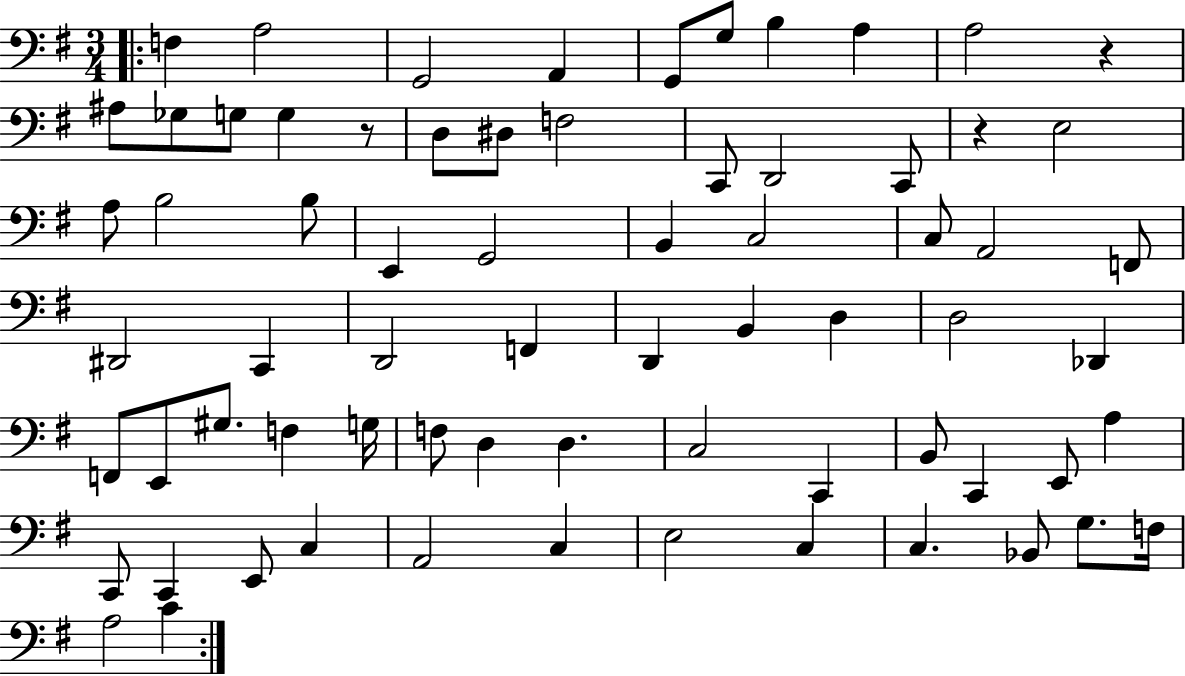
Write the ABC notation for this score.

X:1
T:
M:3/4
L:1/8
K:G clef=bass
|: =F,2 A,4 | G,,4 A,,2 | G,, G, B,2 A,2 | A,4 z2 |
^A, _G, =G, =G,2 z | D, ^D, =F,4 | C,, D,,4 C,, | z2 E,4 |
A, B,4 B, | E,,2 G,,4 | B,,2 C,4 | C, A,,4 =F,, |
^D,,4 C,,2 | D,,4 =F,,2 | D,,2 B,,2 D,2 | D,4 _D,,2 |
=F,, E,, ^G,3/2 =F,2 =G,/2 | =F, D,2 D,3 | C,4 C,,2 | B,, C,,2 E,, A,2 |
C,, C,,2 E,, C,2 | A,,4 C,2 | E,4 C,2 | C,3 _B,, G,3/2 =F,/2 |
A,4 C2 :|